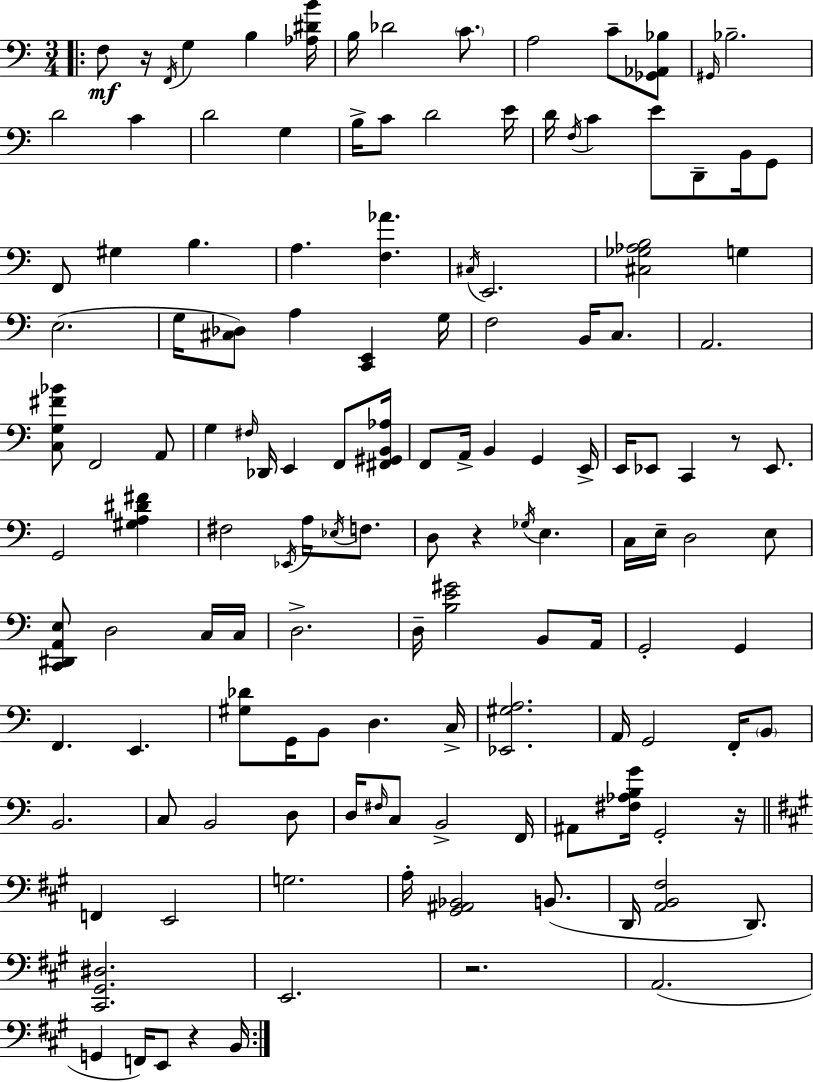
{
  \clef bass
  \numericTimeSignature
  \time 3/4
  \key c \major
  \repeat volta 2 { \bar ".|:" f8\mf r16 \acciaccatura { f,16 } g4 b4 <aes dis' b'>16 | b16 des'2 \parenthesize c'8. | a2 c'8-- <ges, aes, bes>8 | \grace { gis,16 } bes2.-- | \break d'2 c'4 | d'2 g4 | b16-> c'8 d'2 e'16 | d'16 \acciaccatura { f16 } c'4 e'8 d,8-- b,16 g,8 | \break f,8 gis4 b4. | a4. <f aes'>4. | \acciaccatura { cis16 } e,2. | <cis ges aes b>2 g4 | \break e2.( | g16 <cis des>8) a4 <c, e,>4 g16 | f2 b,16 c8. | a,2. | \break <c g fis' bes'>8 f,2 a,8 | g4 \grace { fis16 } des,16 e,4 f,8 <fis, gis, b, aes>16 | f,8 a,16-> b,4 g,4 e,16-> | e,16 ees,8 c,4 r8 ees,8. | \break g,2 <gis a dis' fis'>4 | fis2 \acciaccatura { ees,16 } a16 \acciaccatura { ees16 } f8. | d8 r4 \acciaccatura { ges16 } e4. | c16 e16-- d2 e8 | \break <c, dis, a, e>8 d2 c16 c16 | d2.-> | d16-- <b e' gis'>2 b,8 a,16 | g,2-. g,4 | \break f,4. e,4. | <gis des'>8 g,16 b,8 d4. c16-> | <ees, gis a>2. | a,16 g,2 f,16-. \parenthesize b,8 | \break b,2. | c8 b,2 d8 | d16 \grace { fis16 } c8 b,2-> f,16 | ais,8 <fis aes b g'>16 g,2-. r16 | \break \bar "||" \break \key a \major f,4 e,2 | g2. | a16-. <gis, ais, bes,>2 b,8.( | d,16 <a, b, fis>2 d,8.) | \break <cis, gis, dis>2. | e,2. | r2. | a,2.( | \break g,4 f,16) e,8 r4 b,16 | }
}